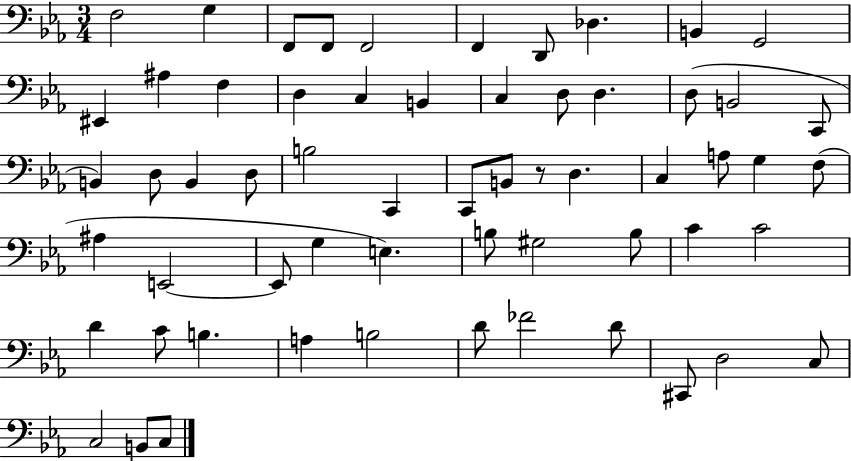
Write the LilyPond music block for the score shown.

{
  \clef bass
  \numericTimeSignature
  \time 3/4
  \key ees \major
  f2 g4 | f,8 f,8 f,2 | f,4 d,8 des4. | b,4 g,2 | \break eis,4 ais4 f4 | d4 c4 b,4 | c4 d8 d4. | d8( b,2 c,8 | \break b,4) d8 b,4 d8 | b2 c,4 | c,8 b,8 r8 d4. | c4 a8 g4 f8( | \break ais4 e,2~ | e,8 g4 e4.) | b8 gis2 b8 | c'4 c'2 | \break d'4 c'8 b4. | a4 b2 | d'8 fes'2 d'8 | cis,8 d2 c8 | \break c2 b,8 c8 | \bar "|."
}